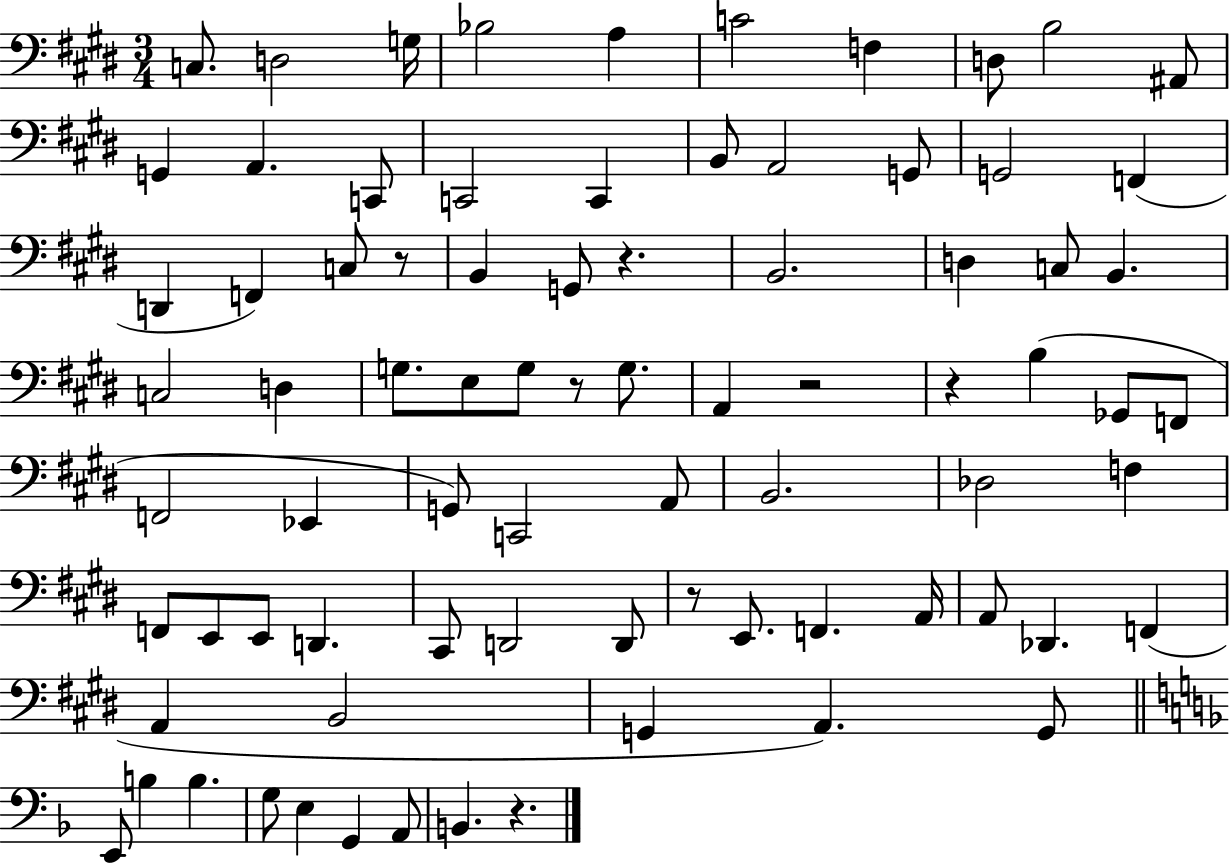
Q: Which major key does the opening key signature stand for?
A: E major